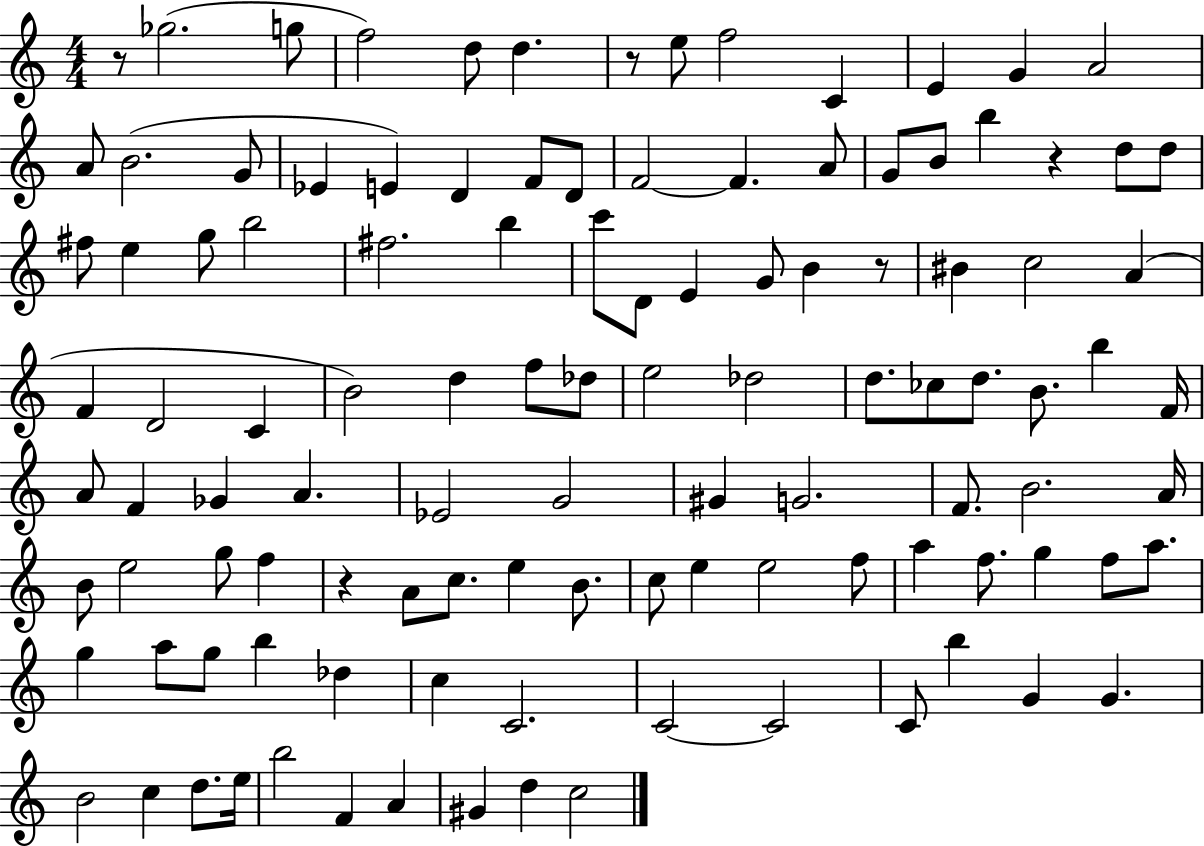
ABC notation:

X:1
T:
M:4/4
L:1/8
K:C
z (_g6 =g | f4) d d3 | z e f4 C2 | E2 G2 A4 |
A (B6 G | _E2 =E2) D2 F D | F4- F3 A | G B b2 z2 d d |
^f e2 g b4 | ^f6 b2 | c' D E2 G B2 z | ^B2 c4 (A2 |
F2 D4 C2 | B4) d2 f _d | e4 _d4 | d3/2 _c d3/2 B3/2 b2 F/2 |
A F2 _G2 A3 | _E4 G4 | ^G2 =G6 | F3/2 B6 A/2 |
B e4 g f2 | z2 A c3/2 e2 B3/2 | c e2 e4 f | a2 f3/2 g2 f a3/2 |
g2 a g b2 _d2 | c2 C6 | C4- C4 | C b2 G2 G3 |
B4 c2 d3/2 e/2 | b4 F2 A2 | ^G2 d2 c4 |]